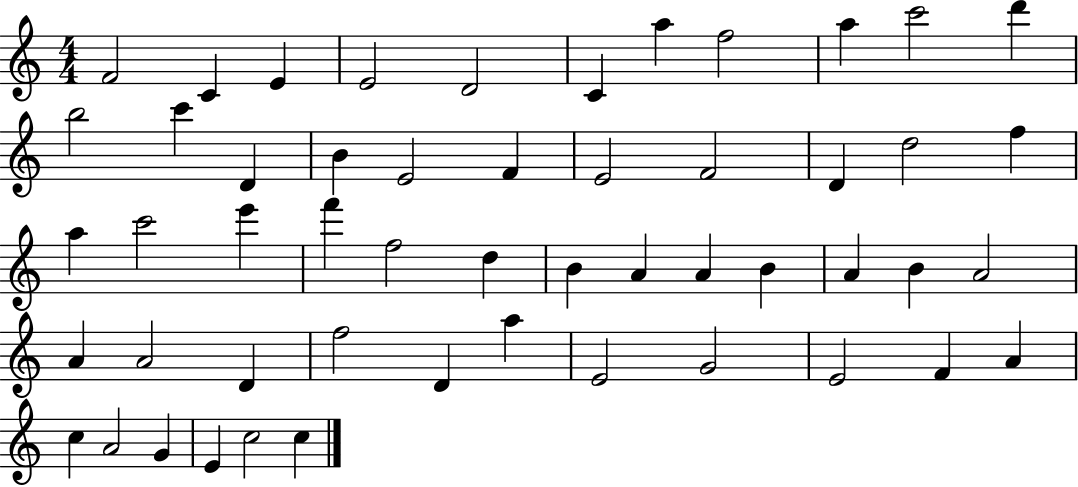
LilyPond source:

{
  \clef treble
  \numericTimeSignature
  \time 4/4
  \key c \major
  f'2 c'4 e'4 | e'2 d'2 | c'4 a''4 f''2 | a''4 c'''2 d'''4 | \break b''2 c'''4 d'4 | b'4 e'2 f'4 | e'2 f'2 | d'4 d''2 f''4 | \break a''4 c'''2 e'''4 | f'''4 f''2 d''4 | b'4 a'4 a'4 b'4 | a'4 b'4 a'2 | \break a'4 a'2 d'4 | f''2 d'4 a''4 | e'2 g'2 | e'2 f'4 a'4 | \break c''4 a'2 g'4 | e'4 c''2 c''4 | \bar "|."
}